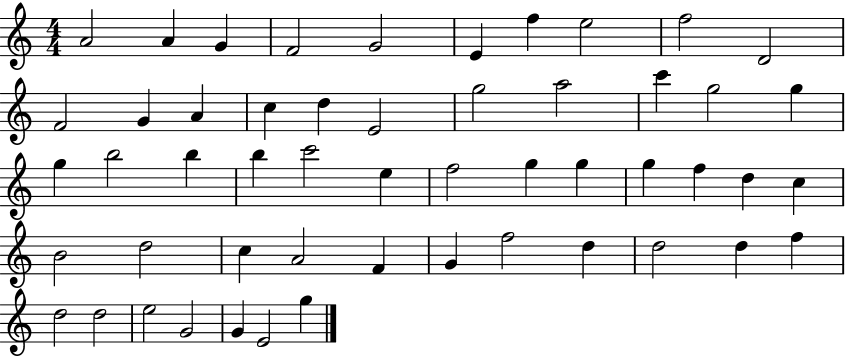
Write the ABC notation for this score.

X:1
T:
M:4/4
L:1/8
K:C
A4 A2 G2 | F4 G4 | E2 f2 e4 | f4 D4 |
F4 G2 A2 | c2 d2 E4 | g4 a4 | c'2 g4 g2 |
g2 b4 b2 | b2 c'4 e2 | f4 g2 g2 | g2 f2 d2 c2 |
B4 d4 | c2 A4 F2 | G2 f4 d2 | d4 d2 f2 |
d4 d4 | e4 G4 | G2 E4 g2 |]